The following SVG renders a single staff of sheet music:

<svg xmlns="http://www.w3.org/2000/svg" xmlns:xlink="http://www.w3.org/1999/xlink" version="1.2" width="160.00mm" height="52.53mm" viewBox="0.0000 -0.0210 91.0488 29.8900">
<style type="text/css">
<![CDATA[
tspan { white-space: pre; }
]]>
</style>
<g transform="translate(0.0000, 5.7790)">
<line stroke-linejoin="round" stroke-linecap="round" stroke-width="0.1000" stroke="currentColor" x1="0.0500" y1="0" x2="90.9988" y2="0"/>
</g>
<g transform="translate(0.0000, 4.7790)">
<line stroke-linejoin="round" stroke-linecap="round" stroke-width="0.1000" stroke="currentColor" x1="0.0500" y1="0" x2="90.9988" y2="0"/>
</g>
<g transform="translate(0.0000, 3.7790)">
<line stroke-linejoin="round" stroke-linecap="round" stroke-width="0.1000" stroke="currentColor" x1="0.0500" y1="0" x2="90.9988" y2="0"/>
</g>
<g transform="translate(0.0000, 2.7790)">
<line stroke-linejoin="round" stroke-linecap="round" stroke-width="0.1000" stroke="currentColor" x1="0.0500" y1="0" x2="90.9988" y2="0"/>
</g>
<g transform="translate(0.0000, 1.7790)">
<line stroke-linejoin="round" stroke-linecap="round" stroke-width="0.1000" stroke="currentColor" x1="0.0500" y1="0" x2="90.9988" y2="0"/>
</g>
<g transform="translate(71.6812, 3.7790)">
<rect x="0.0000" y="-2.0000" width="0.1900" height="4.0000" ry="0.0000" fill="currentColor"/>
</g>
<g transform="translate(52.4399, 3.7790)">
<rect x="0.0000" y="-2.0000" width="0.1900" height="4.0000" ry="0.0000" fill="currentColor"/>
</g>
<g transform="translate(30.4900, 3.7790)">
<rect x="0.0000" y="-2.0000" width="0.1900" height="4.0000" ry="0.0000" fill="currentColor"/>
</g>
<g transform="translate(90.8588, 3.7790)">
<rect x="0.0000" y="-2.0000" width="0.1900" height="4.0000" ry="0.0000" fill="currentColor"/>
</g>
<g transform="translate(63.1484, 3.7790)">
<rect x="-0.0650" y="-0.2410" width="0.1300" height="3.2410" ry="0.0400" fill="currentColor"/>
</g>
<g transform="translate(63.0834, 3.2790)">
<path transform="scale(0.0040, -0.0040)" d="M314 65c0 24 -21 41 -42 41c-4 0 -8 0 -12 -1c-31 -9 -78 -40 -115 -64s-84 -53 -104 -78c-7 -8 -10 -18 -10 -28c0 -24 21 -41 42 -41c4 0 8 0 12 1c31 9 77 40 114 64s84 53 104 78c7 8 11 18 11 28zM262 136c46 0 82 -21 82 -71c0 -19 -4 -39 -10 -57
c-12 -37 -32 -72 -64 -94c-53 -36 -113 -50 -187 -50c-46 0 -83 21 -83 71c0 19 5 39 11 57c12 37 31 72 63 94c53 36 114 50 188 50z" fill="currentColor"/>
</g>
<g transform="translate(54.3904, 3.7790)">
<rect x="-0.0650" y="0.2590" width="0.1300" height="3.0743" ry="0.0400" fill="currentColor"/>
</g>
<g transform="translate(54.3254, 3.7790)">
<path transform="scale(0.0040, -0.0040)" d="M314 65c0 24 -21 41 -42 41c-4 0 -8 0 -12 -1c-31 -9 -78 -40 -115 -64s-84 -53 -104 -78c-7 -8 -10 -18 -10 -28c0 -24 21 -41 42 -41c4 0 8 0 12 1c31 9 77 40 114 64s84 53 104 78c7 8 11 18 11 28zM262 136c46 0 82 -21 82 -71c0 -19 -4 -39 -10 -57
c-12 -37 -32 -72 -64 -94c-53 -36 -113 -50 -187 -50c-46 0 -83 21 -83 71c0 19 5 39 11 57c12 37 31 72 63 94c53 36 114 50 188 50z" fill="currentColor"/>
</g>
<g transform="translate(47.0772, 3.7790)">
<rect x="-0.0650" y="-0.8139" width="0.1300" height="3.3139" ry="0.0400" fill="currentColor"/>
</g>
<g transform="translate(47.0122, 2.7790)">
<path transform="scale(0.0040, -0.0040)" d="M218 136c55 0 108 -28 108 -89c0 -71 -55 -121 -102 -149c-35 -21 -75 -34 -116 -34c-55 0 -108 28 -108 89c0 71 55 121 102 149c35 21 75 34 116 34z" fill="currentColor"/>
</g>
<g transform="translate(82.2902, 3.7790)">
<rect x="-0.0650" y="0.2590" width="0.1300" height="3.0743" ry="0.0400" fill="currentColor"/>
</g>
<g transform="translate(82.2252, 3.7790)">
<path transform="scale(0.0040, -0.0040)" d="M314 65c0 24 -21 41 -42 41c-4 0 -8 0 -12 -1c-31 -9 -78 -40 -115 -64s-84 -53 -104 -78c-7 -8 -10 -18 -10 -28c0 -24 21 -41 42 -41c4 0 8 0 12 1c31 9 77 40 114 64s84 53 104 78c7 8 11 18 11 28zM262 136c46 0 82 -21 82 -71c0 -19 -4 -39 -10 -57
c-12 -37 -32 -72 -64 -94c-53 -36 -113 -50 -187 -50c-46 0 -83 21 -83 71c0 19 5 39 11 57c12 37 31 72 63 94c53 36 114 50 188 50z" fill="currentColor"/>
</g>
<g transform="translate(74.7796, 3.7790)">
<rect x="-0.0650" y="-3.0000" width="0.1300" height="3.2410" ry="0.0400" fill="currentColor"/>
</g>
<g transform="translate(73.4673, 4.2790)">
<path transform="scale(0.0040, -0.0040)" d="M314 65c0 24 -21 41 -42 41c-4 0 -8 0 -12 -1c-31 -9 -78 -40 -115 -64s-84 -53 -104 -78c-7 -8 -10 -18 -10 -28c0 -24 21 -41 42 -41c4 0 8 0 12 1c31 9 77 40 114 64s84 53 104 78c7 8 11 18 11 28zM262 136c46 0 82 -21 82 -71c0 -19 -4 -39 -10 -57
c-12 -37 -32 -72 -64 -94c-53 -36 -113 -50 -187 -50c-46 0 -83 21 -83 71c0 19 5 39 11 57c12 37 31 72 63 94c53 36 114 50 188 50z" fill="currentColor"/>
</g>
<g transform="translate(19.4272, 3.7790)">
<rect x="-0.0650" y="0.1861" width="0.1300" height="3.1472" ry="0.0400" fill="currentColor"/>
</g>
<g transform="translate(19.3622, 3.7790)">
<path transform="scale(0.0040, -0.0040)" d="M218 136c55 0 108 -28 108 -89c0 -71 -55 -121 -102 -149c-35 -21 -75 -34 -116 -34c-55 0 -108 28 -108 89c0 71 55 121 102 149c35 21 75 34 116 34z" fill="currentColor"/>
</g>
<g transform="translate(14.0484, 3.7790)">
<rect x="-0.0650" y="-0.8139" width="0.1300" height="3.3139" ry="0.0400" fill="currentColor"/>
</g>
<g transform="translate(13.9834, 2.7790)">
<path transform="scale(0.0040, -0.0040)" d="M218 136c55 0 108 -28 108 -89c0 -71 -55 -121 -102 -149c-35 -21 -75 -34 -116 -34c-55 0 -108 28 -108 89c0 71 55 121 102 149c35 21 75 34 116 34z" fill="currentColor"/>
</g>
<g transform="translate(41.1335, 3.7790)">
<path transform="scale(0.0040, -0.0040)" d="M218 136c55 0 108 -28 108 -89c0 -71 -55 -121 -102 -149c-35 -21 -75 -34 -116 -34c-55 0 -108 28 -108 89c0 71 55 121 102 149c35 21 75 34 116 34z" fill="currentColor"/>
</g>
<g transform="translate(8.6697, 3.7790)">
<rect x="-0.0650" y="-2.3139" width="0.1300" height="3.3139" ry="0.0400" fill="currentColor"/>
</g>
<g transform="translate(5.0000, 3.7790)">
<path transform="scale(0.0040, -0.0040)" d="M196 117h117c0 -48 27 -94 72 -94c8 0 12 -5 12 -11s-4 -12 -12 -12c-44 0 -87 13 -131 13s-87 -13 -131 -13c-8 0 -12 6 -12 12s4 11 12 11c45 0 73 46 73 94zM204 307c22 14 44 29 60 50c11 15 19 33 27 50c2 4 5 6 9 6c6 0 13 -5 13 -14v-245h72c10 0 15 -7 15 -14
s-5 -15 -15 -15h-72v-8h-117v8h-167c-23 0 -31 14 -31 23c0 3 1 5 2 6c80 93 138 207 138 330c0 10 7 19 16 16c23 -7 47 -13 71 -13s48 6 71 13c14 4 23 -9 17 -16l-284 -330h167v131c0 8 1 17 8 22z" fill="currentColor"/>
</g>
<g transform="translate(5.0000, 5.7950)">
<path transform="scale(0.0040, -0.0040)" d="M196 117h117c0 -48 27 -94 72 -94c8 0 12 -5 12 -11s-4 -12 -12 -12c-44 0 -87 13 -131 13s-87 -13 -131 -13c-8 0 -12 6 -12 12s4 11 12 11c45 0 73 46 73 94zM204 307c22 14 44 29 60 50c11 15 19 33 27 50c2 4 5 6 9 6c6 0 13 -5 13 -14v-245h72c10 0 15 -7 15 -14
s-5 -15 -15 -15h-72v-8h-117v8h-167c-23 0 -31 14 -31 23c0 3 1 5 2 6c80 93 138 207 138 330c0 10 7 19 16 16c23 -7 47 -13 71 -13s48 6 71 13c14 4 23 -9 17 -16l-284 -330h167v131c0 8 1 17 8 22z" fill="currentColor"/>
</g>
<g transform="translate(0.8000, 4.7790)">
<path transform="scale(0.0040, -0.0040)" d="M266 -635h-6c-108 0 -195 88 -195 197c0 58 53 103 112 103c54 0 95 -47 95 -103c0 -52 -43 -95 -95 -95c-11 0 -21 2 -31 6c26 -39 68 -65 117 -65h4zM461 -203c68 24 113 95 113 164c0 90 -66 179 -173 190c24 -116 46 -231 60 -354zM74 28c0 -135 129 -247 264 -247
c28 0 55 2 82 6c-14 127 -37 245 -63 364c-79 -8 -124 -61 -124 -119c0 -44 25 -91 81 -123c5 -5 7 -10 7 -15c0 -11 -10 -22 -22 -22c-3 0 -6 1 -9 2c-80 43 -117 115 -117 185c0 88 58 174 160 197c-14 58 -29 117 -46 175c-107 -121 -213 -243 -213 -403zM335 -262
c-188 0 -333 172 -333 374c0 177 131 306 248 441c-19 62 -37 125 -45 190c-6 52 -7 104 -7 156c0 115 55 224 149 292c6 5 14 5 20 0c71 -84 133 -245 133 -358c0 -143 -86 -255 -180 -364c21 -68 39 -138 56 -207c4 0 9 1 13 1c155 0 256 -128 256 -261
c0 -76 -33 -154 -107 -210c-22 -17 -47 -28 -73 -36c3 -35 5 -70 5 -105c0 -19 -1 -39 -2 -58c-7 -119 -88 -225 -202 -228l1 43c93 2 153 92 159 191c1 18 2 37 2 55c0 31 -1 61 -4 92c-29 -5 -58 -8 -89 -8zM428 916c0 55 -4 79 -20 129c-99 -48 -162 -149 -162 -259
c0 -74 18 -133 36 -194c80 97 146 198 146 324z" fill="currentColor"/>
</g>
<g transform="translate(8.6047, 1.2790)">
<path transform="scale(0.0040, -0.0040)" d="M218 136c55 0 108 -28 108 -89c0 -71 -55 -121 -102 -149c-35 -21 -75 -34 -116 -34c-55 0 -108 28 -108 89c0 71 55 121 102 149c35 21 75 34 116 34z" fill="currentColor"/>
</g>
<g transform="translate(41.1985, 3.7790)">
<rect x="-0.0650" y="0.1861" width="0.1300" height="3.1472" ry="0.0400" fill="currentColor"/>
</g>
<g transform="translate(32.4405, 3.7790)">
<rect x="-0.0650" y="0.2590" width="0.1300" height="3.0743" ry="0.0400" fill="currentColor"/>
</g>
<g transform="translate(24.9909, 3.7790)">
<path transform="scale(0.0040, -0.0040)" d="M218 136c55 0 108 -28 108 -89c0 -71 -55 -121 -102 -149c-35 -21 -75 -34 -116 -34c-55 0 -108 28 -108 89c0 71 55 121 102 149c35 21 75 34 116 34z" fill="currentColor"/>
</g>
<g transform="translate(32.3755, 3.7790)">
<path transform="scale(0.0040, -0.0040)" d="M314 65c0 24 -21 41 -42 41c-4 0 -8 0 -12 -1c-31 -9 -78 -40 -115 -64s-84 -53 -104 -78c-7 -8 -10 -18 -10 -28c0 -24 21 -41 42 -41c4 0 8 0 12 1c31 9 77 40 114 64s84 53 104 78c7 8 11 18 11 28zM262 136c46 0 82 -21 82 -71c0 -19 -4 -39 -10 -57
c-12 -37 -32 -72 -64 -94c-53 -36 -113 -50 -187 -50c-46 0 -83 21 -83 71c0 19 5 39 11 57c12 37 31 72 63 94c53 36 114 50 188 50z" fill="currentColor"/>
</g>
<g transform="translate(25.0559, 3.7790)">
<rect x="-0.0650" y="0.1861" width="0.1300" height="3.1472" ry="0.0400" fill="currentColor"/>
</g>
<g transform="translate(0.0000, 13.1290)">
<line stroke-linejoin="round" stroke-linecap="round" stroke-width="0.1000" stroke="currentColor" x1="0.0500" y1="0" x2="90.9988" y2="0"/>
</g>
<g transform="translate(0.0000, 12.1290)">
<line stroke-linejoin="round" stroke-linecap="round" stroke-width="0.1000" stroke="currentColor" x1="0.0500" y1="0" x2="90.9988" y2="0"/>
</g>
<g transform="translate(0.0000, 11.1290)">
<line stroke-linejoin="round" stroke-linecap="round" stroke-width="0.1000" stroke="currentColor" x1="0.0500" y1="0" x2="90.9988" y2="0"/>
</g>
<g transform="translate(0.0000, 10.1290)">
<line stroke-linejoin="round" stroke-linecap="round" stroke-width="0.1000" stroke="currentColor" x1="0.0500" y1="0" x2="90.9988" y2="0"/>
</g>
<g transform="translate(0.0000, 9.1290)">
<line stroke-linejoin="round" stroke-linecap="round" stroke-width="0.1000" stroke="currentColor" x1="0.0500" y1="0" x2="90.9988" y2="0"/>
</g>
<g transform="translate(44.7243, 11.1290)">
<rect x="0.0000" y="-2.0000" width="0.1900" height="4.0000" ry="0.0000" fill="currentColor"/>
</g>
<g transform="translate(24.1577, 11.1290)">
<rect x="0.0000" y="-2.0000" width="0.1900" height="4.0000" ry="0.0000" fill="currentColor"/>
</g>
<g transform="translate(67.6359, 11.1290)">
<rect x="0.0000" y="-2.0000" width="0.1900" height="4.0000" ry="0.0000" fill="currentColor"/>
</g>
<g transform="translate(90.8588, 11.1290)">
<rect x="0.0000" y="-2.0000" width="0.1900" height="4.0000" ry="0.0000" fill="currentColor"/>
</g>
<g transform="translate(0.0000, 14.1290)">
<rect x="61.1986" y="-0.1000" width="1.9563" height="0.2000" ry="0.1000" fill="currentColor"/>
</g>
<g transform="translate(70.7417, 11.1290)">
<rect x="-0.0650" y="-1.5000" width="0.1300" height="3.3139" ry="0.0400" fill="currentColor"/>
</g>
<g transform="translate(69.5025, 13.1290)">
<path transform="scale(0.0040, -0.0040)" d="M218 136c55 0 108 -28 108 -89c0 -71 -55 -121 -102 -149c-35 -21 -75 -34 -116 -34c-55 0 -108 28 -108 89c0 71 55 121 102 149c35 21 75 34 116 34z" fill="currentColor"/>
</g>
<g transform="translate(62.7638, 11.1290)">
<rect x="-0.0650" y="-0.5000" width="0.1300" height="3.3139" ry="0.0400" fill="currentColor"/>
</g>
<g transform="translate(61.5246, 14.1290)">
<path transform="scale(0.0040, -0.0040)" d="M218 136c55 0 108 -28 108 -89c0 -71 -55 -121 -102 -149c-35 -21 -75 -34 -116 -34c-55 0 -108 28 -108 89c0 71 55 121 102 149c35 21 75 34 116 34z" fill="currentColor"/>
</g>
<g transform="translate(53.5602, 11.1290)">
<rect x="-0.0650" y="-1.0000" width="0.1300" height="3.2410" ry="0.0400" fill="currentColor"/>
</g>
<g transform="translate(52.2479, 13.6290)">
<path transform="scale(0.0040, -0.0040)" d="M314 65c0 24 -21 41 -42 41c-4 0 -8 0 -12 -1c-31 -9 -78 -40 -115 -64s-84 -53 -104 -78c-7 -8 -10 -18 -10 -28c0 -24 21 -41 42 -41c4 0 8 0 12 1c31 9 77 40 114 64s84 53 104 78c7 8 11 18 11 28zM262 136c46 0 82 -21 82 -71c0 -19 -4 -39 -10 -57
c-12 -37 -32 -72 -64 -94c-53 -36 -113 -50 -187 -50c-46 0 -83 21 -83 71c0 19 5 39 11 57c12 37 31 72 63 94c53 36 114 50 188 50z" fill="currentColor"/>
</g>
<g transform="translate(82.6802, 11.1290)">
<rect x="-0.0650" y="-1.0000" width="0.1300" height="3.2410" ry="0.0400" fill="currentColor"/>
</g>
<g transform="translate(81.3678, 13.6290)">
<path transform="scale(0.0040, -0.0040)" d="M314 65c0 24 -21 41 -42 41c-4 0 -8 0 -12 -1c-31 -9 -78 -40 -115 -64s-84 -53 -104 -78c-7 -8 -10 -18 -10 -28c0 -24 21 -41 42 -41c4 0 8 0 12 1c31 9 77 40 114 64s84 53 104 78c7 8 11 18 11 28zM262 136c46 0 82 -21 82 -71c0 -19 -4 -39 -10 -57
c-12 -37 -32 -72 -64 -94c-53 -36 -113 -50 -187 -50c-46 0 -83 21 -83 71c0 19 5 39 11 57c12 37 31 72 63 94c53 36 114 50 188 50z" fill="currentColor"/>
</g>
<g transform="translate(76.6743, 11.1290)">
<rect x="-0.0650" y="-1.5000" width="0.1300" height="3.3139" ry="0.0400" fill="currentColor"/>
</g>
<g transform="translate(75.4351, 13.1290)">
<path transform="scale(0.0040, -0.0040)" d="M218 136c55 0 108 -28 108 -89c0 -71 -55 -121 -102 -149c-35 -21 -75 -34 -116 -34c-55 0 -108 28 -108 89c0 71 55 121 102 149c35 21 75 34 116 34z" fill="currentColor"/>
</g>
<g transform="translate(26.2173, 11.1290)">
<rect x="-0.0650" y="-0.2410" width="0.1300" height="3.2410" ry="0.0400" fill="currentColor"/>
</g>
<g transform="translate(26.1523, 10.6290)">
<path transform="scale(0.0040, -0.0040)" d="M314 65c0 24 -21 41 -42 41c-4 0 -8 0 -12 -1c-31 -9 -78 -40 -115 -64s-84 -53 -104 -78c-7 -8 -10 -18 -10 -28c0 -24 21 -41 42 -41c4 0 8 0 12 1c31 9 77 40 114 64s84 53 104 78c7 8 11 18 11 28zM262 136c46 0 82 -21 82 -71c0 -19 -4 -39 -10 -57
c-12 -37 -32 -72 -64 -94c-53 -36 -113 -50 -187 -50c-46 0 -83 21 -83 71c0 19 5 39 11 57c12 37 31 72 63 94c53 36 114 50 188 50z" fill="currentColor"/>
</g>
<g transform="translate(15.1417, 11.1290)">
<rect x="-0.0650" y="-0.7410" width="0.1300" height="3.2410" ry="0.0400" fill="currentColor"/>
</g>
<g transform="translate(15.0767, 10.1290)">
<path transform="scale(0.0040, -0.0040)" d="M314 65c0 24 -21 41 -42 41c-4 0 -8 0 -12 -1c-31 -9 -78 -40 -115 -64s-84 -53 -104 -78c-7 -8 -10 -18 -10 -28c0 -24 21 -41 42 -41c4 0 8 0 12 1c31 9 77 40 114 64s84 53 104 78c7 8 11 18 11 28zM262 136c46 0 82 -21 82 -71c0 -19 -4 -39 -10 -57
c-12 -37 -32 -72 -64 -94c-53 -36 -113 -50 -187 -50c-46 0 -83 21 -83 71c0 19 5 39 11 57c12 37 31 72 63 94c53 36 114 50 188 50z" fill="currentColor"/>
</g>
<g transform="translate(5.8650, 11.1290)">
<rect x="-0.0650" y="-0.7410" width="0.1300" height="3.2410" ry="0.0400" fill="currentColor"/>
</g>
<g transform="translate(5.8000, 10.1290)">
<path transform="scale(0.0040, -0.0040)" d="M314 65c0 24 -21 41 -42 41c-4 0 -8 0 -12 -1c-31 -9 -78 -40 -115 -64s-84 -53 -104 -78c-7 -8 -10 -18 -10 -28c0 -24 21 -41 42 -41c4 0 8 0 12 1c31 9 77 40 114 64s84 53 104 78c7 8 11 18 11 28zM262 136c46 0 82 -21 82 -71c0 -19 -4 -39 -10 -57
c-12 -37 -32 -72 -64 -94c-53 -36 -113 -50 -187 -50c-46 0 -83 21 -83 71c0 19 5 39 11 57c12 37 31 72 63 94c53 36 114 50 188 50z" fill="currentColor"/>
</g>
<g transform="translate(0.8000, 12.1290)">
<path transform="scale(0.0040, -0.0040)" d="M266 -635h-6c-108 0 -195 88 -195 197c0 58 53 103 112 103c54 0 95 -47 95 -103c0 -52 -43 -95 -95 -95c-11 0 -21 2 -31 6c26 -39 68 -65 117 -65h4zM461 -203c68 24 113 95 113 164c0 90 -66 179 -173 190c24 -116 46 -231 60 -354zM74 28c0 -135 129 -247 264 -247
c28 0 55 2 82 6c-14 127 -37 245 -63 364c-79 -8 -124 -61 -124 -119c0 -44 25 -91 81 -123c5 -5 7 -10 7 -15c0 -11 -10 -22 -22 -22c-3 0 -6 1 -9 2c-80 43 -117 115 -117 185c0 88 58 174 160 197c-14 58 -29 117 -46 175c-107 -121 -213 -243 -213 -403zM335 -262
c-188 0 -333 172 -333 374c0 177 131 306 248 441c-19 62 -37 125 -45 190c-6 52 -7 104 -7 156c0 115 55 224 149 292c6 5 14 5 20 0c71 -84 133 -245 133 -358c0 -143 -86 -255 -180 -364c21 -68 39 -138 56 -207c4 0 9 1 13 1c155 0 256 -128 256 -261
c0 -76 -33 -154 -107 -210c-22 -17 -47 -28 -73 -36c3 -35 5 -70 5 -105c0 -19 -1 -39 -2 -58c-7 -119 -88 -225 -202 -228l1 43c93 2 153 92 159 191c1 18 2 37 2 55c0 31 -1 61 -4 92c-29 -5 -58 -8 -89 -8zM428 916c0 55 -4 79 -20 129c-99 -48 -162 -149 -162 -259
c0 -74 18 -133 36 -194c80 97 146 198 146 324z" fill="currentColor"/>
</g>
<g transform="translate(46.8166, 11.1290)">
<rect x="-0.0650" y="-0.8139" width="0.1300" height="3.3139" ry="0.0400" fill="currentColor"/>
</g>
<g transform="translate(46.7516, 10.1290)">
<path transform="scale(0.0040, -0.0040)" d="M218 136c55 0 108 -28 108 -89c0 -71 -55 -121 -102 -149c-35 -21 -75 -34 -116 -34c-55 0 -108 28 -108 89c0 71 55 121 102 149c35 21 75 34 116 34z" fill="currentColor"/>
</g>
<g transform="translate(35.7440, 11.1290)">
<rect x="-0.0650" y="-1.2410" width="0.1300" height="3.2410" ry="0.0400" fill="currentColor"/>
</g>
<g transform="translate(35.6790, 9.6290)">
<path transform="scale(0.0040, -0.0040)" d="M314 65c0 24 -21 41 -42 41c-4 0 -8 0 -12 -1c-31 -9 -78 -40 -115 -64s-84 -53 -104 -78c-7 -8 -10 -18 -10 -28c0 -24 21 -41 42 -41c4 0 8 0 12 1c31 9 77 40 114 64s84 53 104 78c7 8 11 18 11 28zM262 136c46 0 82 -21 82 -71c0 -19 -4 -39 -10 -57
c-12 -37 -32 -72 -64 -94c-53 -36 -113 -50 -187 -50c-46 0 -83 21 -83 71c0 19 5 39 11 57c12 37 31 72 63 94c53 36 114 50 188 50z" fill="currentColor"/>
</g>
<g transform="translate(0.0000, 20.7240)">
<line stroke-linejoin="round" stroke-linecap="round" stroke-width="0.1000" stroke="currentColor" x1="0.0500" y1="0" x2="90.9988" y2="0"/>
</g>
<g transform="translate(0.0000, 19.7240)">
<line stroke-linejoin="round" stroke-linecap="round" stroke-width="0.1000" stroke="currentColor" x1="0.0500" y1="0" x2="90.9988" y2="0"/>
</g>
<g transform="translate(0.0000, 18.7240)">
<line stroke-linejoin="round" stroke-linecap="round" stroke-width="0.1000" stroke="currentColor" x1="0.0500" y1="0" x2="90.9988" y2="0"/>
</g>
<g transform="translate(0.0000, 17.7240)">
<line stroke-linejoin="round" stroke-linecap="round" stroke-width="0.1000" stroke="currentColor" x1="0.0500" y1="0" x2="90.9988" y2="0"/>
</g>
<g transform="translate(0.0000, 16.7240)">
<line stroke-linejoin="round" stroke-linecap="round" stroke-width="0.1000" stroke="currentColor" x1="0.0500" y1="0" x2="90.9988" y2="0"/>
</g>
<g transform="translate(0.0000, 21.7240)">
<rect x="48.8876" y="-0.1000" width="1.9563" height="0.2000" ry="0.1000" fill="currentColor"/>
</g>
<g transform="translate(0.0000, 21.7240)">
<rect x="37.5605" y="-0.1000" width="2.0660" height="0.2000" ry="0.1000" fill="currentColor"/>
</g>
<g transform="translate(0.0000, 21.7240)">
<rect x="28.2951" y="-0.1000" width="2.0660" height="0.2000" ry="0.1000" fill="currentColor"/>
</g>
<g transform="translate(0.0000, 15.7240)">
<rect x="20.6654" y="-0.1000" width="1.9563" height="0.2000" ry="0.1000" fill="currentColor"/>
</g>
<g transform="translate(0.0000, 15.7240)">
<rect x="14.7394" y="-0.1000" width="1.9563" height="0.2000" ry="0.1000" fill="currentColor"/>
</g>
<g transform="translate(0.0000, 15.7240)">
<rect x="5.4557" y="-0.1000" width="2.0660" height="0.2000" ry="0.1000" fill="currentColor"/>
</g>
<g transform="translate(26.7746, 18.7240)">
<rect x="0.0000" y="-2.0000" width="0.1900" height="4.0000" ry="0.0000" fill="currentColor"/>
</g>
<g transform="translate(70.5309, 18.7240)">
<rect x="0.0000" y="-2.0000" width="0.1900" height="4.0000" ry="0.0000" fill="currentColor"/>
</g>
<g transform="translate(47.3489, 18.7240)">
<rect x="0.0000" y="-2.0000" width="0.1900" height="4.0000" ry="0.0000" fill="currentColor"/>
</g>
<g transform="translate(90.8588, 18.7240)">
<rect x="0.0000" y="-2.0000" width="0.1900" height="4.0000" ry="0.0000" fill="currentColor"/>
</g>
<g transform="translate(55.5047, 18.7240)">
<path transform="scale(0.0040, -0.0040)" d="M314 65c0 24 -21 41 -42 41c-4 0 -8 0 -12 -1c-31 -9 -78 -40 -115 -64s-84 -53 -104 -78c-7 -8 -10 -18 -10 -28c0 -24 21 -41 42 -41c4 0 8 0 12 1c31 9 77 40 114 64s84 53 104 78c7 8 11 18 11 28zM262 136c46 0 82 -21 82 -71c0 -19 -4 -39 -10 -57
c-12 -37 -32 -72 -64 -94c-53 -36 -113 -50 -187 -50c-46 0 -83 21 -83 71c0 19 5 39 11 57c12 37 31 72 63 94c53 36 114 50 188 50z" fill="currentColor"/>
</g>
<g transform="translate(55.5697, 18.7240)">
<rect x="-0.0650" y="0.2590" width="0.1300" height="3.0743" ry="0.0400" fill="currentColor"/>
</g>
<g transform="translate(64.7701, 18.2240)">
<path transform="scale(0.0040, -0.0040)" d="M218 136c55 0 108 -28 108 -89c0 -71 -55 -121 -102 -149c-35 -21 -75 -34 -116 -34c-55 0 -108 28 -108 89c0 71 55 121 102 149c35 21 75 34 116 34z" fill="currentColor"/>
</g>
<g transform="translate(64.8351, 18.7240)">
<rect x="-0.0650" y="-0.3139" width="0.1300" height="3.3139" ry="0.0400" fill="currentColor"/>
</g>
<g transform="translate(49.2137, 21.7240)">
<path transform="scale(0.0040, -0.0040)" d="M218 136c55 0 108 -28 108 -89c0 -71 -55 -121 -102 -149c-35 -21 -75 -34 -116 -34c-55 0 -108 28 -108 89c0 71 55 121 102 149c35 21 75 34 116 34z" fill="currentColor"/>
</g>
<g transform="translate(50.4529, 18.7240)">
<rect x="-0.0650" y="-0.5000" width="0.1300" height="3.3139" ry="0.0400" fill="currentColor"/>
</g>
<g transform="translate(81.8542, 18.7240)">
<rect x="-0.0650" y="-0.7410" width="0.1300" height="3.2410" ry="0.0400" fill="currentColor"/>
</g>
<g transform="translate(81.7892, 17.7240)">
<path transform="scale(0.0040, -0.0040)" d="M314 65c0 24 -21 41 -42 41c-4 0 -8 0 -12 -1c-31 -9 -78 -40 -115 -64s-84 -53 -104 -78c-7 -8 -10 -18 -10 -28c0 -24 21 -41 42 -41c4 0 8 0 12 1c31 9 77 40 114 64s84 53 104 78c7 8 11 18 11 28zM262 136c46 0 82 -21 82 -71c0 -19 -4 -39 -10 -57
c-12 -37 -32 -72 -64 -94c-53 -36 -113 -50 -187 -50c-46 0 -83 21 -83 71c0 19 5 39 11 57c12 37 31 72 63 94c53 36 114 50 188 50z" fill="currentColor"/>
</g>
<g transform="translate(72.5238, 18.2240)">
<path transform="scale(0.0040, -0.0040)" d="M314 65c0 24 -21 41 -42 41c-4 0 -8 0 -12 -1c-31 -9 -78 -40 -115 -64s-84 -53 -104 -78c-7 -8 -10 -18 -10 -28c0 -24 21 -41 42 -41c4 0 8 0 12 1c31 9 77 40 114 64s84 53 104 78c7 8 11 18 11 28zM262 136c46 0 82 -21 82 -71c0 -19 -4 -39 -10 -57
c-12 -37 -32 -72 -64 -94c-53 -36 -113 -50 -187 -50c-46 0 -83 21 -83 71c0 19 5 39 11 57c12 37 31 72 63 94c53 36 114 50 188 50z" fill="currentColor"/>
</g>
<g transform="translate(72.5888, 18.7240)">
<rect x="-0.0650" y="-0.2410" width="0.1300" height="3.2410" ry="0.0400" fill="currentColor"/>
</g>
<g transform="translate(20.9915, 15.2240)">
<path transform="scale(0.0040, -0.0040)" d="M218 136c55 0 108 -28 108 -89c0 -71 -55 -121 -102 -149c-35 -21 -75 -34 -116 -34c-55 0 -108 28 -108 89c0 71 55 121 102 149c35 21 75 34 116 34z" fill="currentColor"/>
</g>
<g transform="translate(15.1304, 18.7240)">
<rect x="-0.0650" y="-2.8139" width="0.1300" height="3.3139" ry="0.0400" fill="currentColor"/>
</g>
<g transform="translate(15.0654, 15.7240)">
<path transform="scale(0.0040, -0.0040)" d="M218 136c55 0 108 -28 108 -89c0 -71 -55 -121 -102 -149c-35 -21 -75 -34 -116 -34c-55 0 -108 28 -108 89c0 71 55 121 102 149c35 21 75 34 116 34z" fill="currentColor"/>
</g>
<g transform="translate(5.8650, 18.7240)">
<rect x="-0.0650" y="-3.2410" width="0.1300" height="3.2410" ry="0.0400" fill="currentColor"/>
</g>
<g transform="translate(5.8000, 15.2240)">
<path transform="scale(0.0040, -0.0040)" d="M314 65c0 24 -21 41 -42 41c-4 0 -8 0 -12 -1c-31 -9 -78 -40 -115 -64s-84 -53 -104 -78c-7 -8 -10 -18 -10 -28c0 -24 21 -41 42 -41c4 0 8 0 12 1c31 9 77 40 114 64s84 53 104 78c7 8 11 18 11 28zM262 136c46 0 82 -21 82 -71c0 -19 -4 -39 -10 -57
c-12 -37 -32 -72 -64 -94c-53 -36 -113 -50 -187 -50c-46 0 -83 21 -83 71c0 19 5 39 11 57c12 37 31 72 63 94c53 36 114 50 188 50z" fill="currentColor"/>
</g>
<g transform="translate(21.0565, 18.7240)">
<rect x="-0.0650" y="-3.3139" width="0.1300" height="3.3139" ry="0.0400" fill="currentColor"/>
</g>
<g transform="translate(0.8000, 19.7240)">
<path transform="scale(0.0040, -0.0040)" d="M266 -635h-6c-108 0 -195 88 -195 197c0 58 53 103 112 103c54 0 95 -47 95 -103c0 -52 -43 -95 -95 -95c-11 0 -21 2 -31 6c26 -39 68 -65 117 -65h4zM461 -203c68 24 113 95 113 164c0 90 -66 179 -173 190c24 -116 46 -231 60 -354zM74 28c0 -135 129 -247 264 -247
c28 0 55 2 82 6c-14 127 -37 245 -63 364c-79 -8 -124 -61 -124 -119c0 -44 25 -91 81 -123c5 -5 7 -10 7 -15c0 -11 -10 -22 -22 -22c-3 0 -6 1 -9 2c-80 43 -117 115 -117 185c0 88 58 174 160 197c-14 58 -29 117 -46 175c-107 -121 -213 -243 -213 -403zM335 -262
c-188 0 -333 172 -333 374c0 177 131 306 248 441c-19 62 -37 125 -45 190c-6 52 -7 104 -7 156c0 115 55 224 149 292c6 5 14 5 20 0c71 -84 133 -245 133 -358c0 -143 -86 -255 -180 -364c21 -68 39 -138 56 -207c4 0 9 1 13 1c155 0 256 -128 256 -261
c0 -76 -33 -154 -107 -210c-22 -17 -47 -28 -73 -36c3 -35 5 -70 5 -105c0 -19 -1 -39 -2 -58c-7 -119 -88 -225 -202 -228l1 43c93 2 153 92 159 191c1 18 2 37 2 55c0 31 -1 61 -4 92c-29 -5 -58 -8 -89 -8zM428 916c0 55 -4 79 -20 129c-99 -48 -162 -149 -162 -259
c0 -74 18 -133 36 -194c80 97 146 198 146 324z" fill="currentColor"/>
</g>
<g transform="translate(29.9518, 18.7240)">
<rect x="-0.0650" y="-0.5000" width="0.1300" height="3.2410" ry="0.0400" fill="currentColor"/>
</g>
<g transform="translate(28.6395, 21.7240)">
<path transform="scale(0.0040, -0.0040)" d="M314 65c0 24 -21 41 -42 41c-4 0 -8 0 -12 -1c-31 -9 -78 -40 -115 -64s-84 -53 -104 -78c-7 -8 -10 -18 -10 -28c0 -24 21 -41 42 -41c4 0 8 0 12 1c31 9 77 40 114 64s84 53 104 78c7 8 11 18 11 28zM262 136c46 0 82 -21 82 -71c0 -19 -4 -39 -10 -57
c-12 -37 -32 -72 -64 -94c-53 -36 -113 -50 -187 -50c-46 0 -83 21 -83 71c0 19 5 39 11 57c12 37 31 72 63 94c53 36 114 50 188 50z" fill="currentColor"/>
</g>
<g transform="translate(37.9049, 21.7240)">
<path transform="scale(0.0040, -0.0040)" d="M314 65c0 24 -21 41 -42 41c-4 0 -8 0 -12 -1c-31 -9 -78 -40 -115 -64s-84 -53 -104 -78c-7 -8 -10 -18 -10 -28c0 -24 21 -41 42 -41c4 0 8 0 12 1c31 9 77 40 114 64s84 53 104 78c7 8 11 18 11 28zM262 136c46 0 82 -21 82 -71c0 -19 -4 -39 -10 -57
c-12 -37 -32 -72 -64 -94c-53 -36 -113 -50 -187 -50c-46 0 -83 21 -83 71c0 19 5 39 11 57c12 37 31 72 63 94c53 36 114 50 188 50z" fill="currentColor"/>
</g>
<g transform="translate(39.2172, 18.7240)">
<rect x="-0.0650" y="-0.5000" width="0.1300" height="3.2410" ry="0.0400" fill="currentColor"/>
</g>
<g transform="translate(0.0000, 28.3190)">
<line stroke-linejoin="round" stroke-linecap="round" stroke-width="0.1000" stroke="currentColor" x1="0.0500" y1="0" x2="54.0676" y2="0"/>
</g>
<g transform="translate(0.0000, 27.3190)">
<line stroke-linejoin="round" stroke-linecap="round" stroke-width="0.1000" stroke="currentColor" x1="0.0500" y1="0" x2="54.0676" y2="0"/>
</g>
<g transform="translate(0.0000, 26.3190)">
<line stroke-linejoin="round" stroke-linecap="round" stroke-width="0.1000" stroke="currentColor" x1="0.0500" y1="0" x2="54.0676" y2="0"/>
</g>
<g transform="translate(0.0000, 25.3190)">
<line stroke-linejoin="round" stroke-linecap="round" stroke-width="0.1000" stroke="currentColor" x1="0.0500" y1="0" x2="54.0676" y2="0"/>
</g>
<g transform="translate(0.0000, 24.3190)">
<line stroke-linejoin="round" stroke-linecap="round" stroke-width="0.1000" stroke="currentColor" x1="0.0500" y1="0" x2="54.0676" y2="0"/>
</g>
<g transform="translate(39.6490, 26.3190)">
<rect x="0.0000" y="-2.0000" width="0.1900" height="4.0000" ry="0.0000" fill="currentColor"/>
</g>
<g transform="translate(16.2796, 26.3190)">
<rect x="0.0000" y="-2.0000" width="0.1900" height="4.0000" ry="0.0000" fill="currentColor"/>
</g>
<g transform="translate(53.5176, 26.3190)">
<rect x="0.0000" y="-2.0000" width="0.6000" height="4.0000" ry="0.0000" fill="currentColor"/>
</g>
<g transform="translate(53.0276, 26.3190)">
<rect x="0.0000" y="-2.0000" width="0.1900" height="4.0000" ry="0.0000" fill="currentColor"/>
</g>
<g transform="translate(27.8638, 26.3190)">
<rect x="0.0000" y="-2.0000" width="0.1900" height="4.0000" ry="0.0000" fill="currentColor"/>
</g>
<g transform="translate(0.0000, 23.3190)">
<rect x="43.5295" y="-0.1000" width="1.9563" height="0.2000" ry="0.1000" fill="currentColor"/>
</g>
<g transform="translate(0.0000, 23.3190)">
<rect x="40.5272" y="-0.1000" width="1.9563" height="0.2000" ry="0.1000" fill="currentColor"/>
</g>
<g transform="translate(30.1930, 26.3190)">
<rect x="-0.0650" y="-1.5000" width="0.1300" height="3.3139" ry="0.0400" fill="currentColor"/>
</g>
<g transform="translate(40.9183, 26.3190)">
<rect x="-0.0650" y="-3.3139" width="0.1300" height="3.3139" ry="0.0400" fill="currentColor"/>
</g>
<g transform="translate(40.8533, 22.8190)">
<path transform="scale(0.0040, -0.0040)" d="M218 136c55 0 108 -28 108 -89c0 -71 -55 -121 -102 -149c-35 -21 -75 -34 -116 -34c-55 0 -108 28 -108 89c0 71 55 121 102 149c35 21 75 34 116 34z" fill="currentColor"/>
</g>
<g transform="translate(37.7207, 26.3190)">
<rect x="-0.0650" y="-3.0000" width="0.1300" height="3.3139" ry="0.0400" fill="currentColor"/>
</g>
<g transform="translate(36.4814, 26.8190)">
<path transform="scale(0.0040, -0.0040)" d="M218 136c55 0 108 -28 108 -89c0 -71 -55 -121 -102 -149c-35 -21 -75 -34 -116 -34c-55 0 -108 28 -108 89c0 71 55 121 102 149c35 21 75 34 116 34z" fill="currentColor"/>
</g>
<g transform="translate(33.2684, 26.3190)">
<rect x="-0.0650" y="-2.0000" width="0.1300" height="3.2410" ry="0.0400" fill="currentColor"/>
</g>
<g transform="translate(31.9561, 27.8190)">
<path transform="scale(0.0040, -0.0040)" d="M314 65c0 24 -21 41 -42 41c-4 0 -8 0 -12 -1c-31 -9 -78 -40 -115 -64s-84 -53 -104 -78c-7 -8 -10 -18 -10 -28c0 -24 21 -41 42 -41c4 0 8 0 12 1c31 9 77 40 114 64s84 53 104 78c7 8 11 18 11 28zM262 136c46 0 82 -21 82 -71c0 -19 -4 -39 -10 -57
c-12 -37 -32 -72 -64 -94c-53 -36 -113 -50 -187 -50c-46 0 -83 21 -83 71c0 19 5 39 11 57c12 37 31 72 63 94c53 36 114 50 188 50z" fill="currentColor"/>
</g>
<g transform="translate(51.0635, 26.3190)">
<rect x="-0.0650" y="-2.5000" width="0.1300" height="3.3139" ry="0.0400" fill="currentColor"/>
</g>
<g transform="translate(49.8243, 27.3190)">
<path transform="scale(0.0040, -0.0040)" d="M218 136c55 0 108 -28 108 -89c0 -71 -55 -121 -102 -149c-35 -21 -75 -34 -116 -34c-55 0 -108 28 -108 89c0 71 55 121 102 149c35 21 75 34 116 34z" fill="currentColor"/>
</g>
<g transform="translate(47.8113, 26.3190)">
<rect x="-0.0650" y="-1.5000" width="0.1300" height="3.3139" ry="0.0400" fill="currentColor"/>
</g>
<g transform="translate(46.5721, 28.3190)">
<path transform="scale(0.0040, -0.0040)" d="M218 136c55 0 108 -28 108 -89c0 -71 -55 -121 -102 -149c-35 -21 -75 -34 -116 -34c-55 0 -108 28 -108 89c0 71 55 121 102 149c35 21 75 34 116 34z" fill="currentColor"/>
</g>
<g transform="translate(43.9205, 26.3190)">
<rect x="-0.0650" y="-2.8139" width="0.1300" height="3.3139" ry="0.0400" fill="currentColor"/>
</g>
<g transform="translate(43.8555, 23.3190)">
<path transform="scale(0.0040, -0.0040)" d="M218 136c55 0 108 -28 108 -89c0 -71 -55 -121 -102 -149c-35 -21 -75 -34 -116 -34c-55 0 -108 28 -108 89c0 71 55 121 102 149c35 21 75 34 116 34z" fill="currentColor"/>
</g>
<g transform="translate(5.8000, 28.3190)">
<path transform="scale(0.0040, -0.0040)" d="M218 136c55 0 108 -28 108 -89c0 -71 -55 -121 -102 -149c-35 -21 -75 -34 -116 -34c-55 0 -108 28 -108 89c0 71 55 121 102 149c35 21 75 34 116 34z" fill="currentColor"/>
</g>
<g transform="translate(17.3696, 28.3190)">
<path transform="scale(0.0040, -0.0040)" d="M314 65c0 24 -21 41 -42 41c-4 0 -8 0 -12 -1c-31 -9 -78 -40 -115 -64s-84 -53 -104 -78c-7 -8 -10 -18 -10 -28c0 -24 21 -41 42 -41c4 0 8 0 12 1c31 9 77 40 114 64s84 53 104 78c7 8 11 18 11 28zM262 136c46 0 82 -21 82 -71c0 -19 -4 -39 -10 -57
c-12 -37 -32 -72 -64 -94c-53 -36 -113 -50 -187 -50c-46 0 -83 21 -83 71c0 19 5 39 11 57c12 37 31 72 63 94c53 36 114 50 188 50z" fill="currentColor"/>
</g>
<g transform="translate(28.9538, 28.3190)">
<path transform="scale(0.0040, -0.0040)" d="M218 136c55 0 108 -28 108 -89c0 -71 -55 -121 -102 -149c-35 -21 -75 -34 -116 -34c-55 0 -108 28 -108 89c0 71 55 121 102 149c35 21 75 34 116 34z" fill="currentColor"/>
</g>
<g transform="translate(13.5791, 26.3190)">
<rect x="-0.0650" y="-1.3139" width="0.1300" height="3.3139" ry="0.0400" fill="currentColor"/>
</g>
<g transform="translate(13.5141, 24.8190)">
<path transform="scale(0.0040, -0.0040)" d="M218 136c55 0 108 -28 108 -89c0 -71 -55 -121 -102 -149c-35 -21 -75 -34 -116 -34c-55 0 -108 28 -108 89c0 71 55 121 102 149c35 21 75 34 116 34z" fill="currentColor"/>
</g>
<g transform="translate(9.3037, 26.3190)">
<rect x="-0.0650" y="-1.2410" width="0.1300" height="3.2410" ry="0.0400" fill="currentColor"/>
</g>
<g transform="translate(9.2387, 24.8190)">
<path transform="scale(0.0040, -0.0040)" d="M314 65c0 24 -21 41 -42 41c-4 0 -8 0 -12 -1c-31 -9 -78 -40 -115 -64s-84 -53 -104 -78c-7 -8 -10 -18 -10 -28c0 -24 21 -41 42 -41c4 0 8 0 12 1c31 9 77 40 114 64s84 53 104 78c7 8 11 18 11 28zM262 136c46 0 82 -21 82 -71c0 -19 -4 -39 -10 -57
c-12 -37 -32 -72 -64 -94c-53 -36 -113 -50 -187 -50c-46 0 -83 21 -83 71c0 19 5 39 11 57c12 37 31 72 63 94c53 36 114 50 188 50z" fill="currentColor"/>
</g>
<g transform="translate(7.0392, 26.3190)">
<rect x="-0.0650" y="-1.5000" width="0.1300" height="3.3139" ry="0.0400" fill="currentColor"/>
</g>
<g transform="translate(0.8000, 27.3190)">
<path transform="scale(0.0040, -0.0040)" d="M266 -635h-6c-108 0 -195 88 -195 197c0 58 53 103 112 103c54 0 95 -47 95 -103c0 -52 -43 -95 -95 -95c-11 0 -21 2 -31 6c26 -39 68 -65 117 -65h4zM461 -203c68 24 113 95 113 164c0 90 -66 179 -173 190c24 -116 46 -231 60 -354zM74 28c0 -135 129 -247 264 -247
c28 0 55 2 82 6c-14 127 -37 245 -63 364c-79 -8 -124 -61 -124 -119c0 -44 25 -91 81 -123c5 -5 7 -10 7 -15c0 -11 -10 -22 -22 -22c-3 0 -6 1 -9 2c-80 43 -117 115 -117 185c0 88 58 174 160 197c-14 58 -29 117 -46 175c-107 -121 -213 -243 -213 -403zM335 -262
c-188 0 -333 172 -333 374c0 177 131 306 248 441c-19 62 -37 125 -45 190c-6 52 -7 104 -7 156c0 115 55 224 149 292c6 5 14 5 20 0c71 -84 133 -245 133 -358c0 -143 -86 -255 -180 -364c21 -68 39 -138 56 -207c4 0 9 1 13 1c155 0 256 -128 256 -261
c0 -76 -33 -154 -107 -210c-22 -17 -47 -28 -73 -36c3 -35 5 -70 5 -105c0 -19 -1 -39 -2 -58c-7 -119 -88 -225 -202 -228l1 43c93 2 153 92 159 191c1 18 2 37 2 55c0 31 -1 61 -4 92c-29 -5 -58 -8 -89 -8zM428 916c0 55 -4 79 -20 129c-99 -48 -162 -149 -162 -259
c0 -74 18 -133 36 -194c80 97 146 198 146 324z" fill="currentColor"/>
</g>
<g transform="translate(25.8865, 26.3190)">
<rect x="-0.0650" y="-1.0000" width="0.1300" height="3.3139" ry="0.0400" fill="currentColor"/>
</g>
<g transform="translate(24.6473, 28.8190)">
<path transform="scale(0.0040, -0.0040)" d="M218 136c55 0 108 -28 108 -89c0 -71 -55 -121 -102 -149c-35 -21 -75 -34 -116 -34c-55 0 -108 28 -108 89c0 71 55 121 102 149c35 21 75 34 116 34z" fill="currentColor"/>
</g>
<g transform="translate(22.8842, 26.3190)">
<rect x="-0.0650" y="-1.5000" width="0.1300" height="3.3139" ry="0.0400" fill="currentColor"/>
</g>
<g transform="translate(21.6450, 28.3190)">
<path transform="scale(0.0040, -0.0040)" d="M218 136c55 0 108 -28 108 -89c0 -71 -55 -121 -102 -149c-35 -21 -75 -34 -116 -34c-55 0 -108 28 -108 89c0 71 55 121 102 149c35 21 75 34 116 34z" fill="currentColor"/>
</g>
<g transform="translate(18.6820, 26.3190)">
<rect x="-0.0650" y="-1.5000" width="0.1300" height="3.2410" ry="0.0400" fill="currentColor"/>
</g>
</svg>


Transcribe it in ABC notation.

X:1
T:
M:4/4
L:1/8
K:C
g2 d2 B2 B2 | B4 B2 d2 | B4 c4 | A4 B4 |
d4 d4 | c4 e4 | d2 D4 C2 | E2 E2 D4 |
b4 a2 b2 | C4 C4 | C2 B4 c2 | c4 d4 |
E2 e4 e2 | E4 E2 D2 | E2 F4 A2 | b2 a2 E2 G2 |]